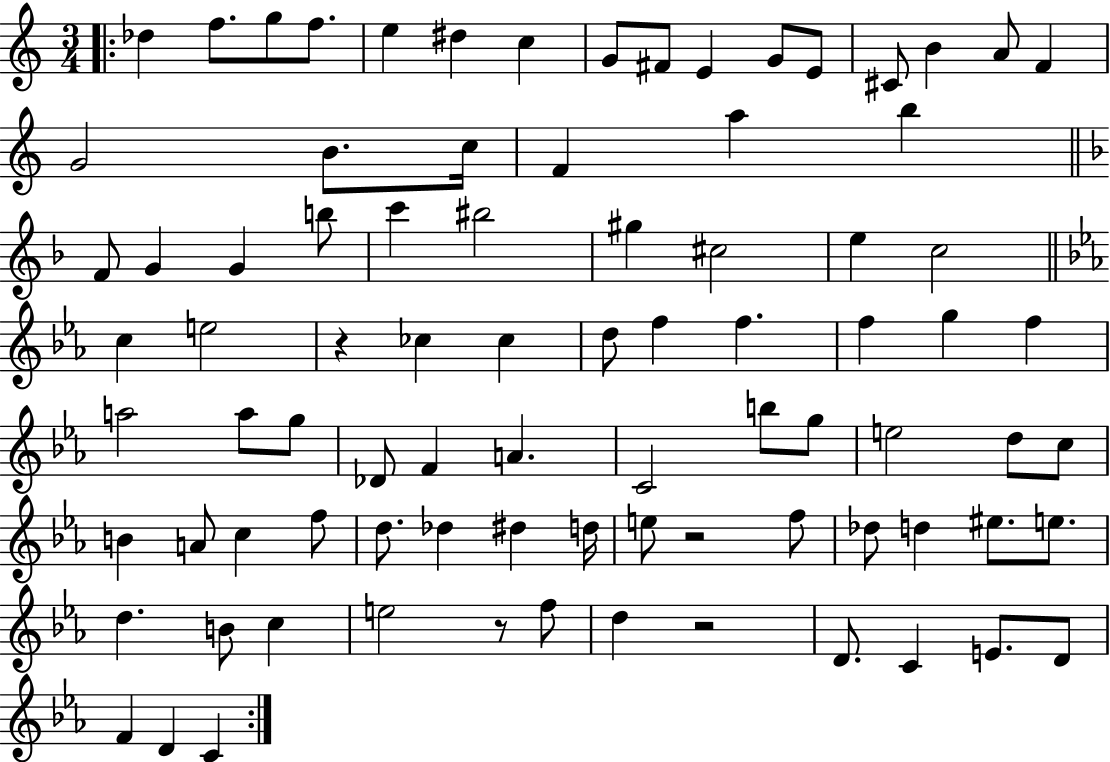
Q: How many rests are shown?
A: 4